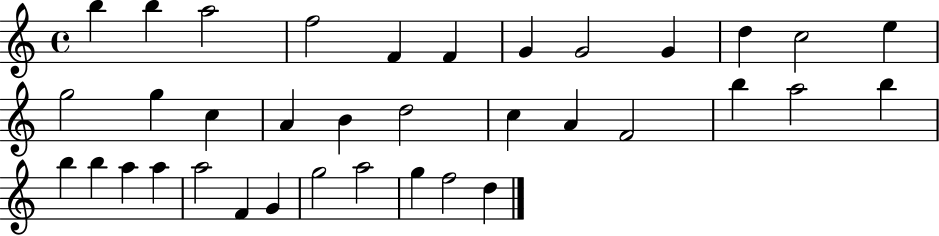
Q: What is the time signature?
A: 4/4